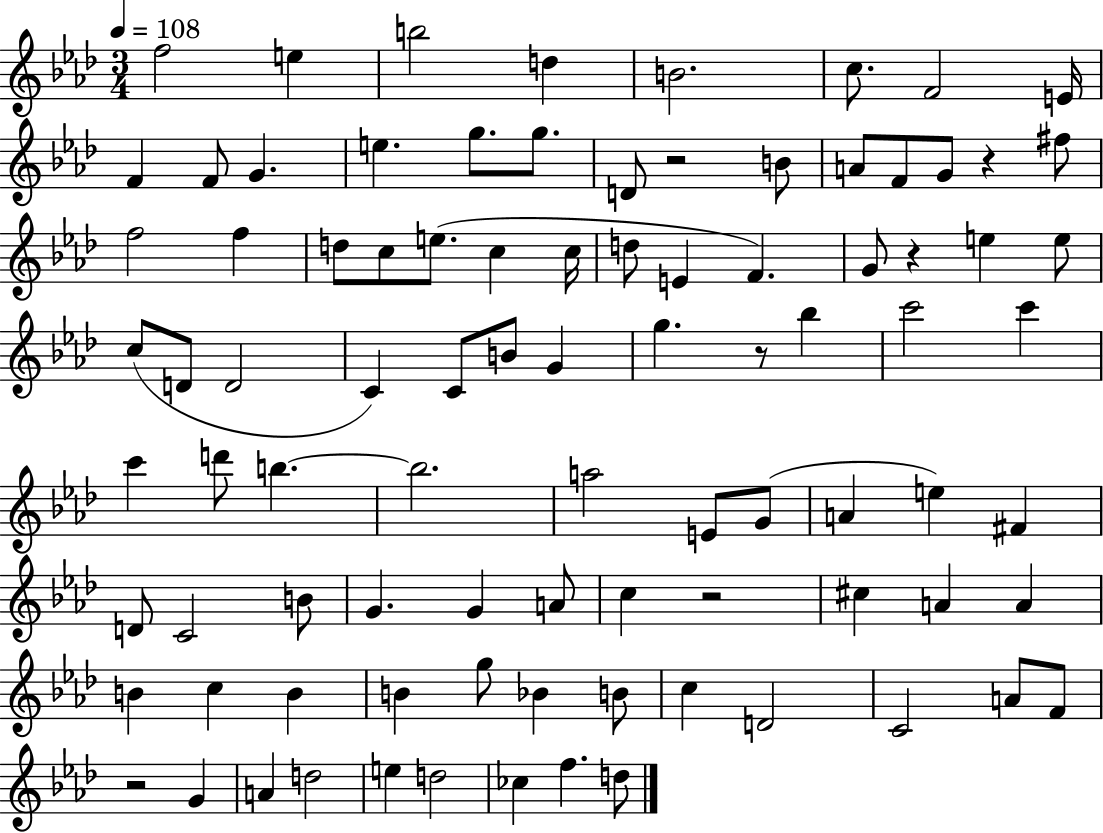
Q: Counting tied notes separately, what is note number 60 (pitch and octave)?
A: A4